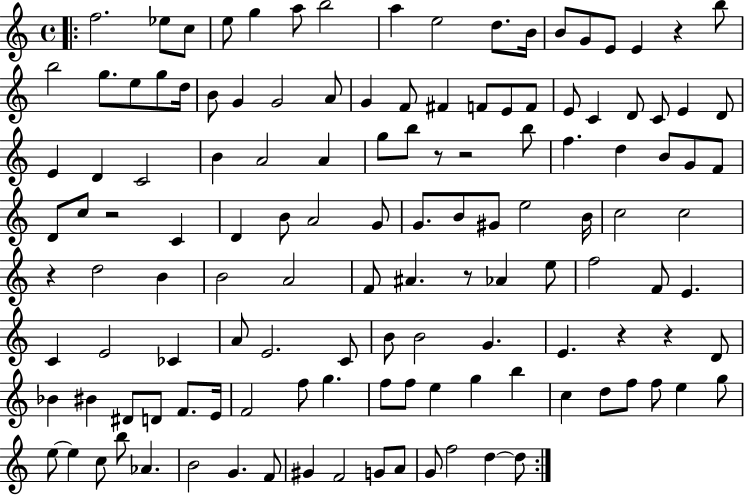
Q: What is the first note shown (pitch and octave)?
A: F5